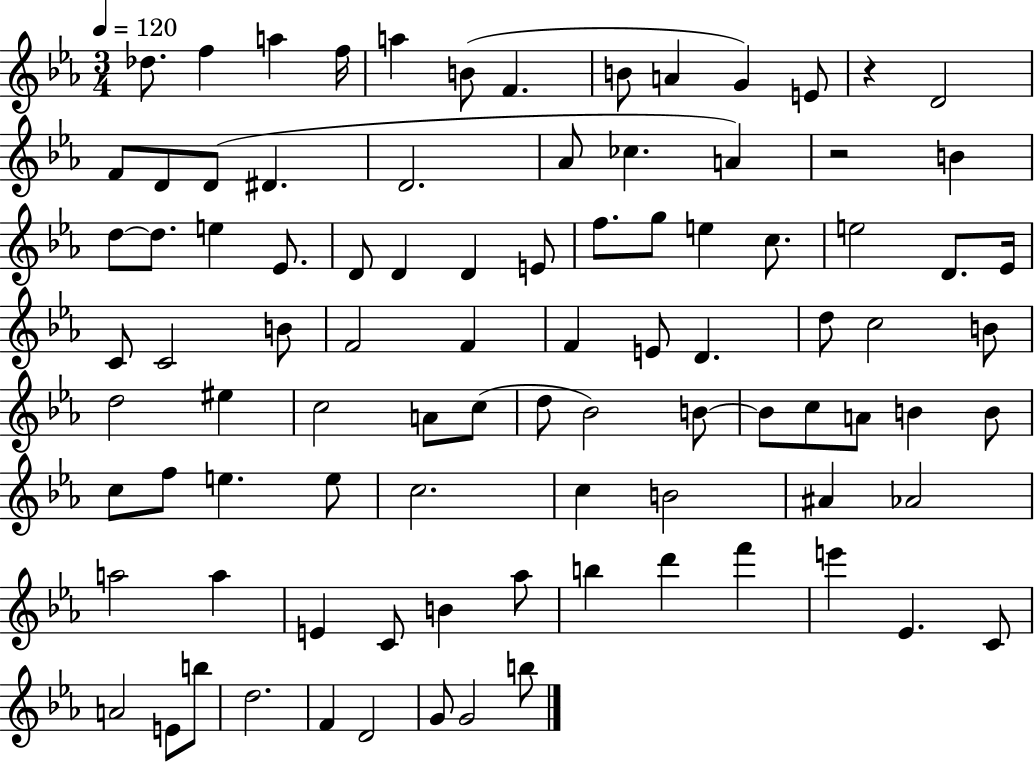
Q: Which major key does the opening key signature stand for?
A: Eb major